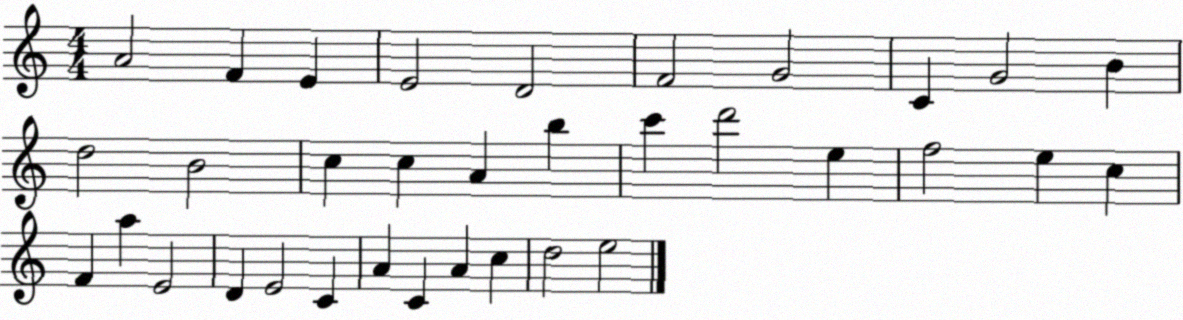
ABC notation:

X:1
T:
M:4/4
L:1/8
K:C
A4 F2 E2 | E4 D4 | F4 G4 | C2 G4 B2 |
d4 B4 | c2 c2 A2 b2 | c'2 d'4 e2 | f4 e2 c2 |
F2 a2 E4 | D2 E4 C2 | A2 C2 A2 c2 | d4 e4 |]